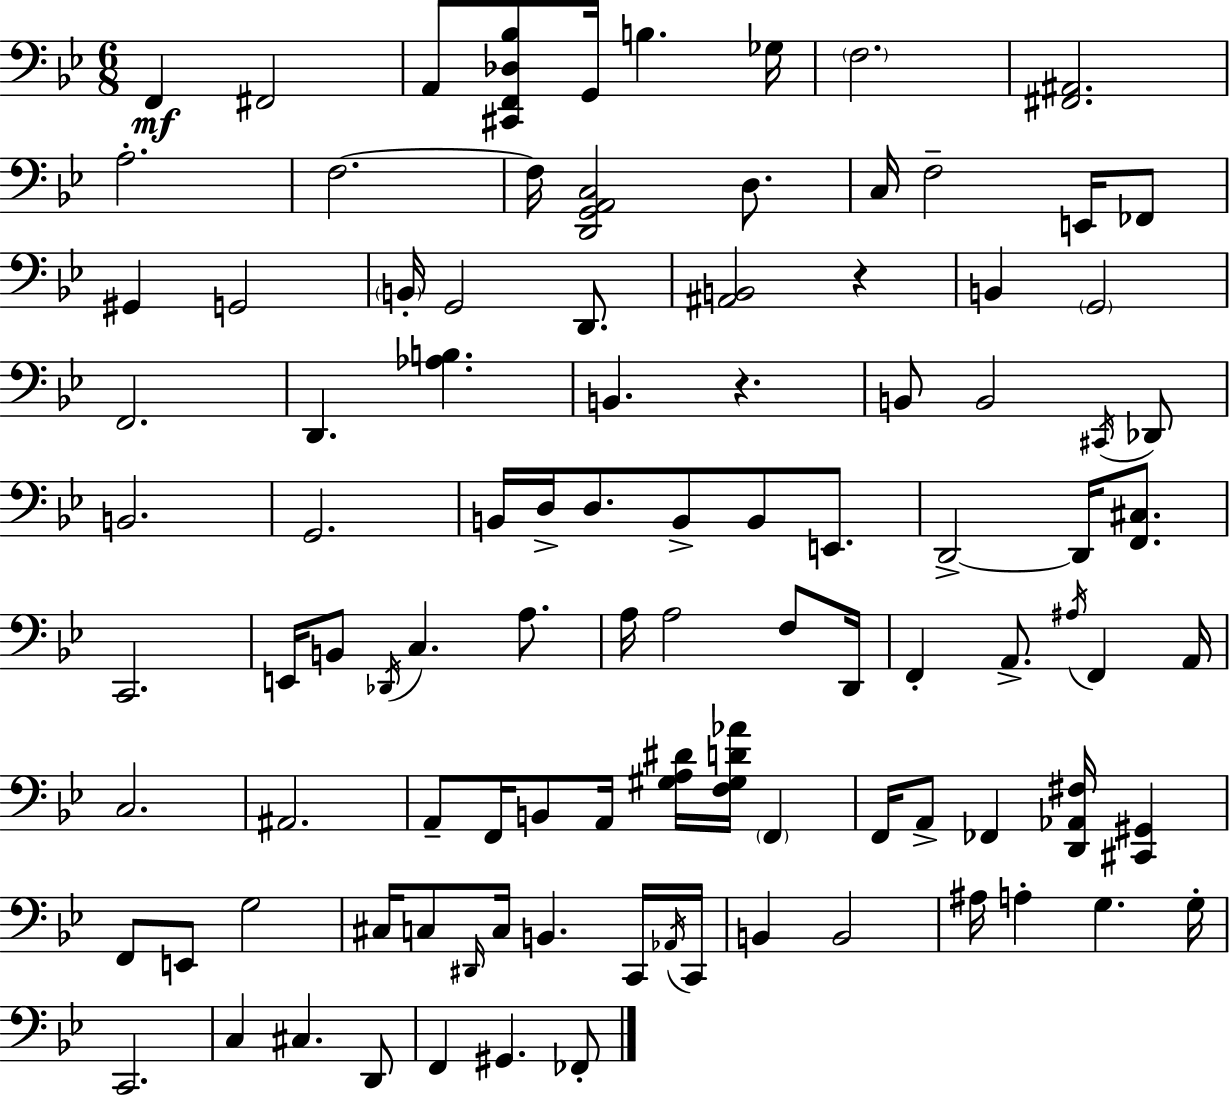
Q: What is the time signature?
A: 6/8